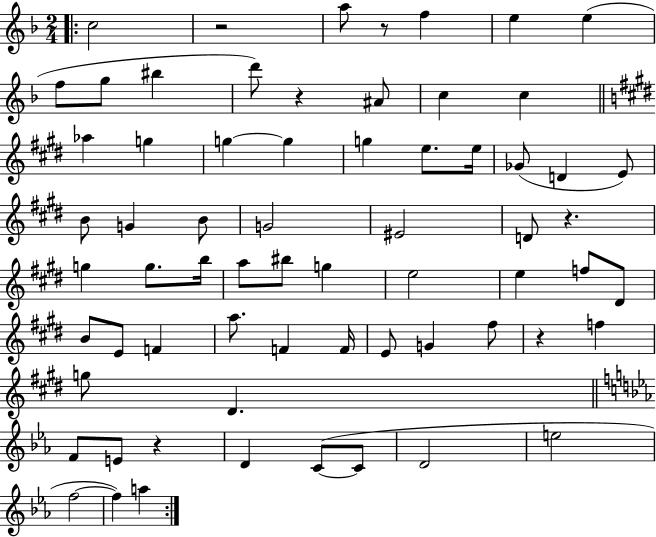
C5/h R/h A5/e R/e F5/q E5/q E5/q F5/e G5/e B#5/q D6/e R/q A#4/e C5/q C5/q Ab5/q G5/q G5/q G5/q G5/q E5/e. E5/s Gb4/e D4/q E4/e B4/e G4/q B4/e G4/h E#4/h D4/e R/q. G5/q G5/e. B5/s A5/e B#5/e G5/q E5/h E5/q F5/e D#4/e B4/e E4/e F4/q A5/e. F4/q F4/s E4/e G4/q F#5/e R/q F5/q G5/e D#4/q. F4/e E4/e R/q D4/q C4/e C4/e D4/h E5/h F5/h F5/q A5/q